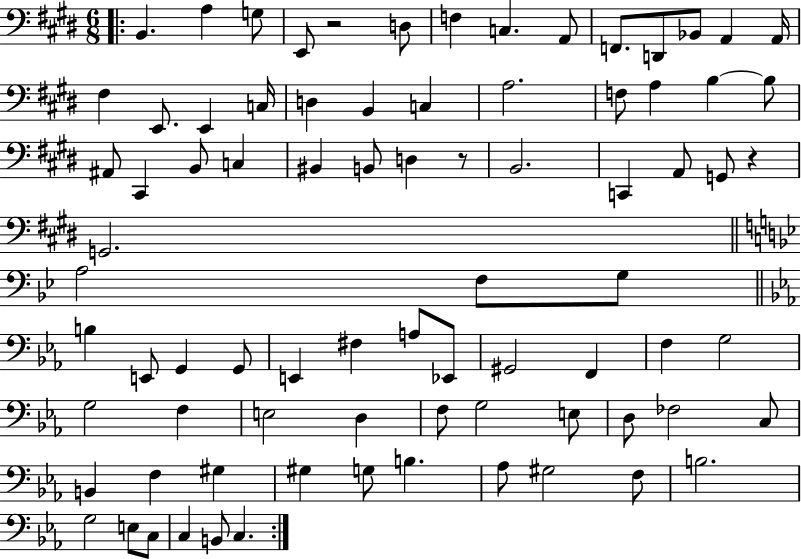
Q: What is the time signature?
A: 6/8